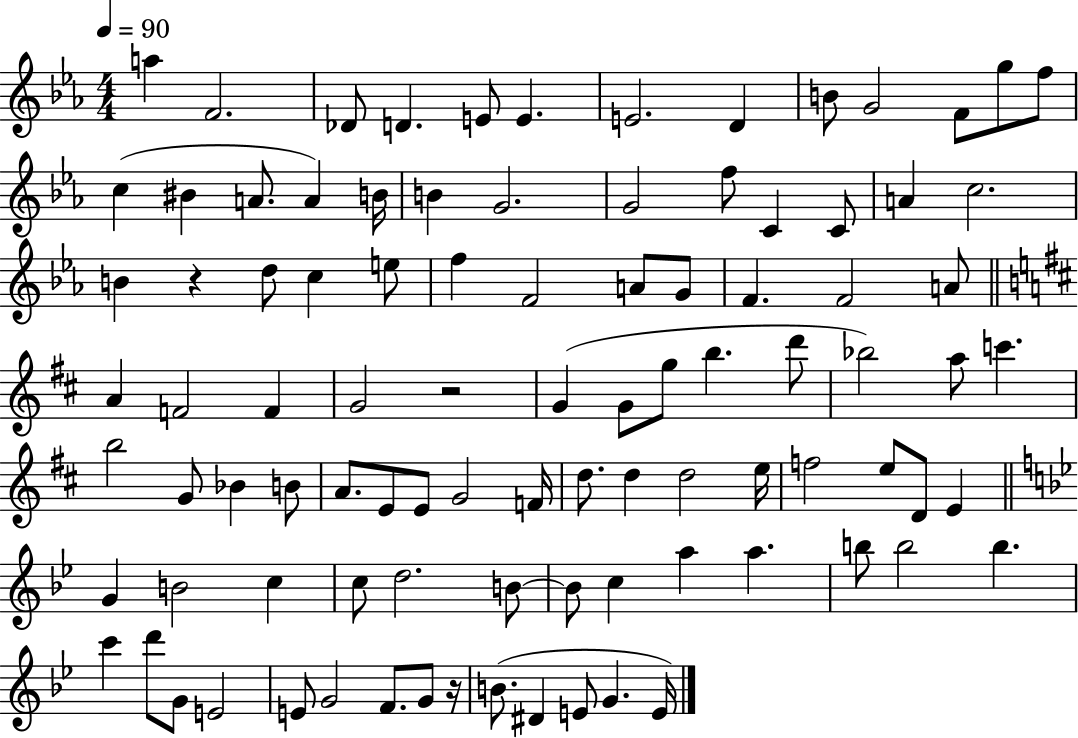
A5/q F4/h. Db4/e D4/q. E4/e E4/q. E4/h. D4/q B4/e G4/h F4/e G5/e F5/e C5/q B#4/q A4/e. A4/q B4/s B4/q G4/h. G4/h F5/e C4/q C4/e A4/q C5/h. B4/q R/q D5/e C5/q E5/e F5/q F4/h A4/e G4/e F4/q. F4/h A4/e A4/q F4/h F4/q G4/h R/h G4/q G4/e G5/e B5/q. D6/e Bb5/h A5/e C6/q. B5/h G4/e Bb4/q B4/e A4/e. E4/e E4/e G4/h F4/s D5/e. D5/q D5/h E5/s F5/h E5/e D4/e E4/q G4/q B4/h C5/q C5/e D5/h. B4/e B4/e C5/q A5/q A5/q. B5/e B5/h B5/q. C6/q D6/e G4/e E4/h E4/e G4/h F4/e. G4/e R/s B4/e. D#4/q E4/e G4/q. E4/s